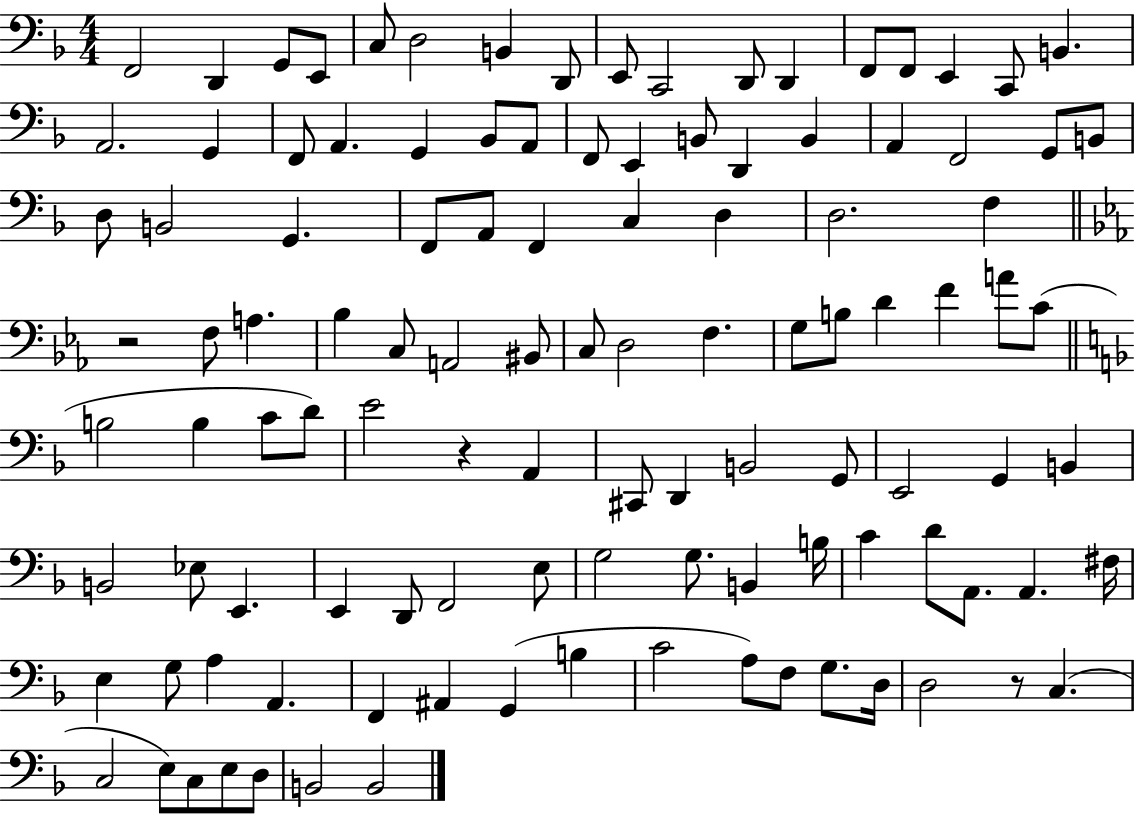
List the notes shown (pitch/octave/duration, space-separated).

F2/h D2/q G2/e E2/e C3/e D3/h B2/q D2/e E2/e C2/h D2/e D2/q F2/e F2/e E2/q C2/e B2/q. A2/h. G2/q F2/e A2/q. G2/q Bb2/e A2/e F2/e E2/q B2/e D2/q B2/q A2/q F2/h G2/e B2/e D3/e B2/h G2/q. F2/e A2/e F2/q C3/q D3/q D3/h. F3/q R/h F3/e A3/q. Bb3/q C3/e A2/h B#2/e C3/e D3/h F3/q. G3/e B3/e D4/q F4/q A4/e C4/e B3/h B3/q C4/e D4/e E4/h R/q A2/q C#2/e D2/q B2/h G2/e E2/h G2/q B2/q B2/h Eb3/e E2/q. E2/q D2/e F2/h E3/e G3/h G3/e. B2/q B3/s C4/q D4/e A2/e. A2/q. F#3/s E3/q G3/e A3/q A2/q. F2/q A#2/q G2/q B3/q C4/h A3/e F3/e G3/e. D3/s D3/h R/e C3/q. C3/h E3/e C3/e E3/e D3/e B2/h B2/h